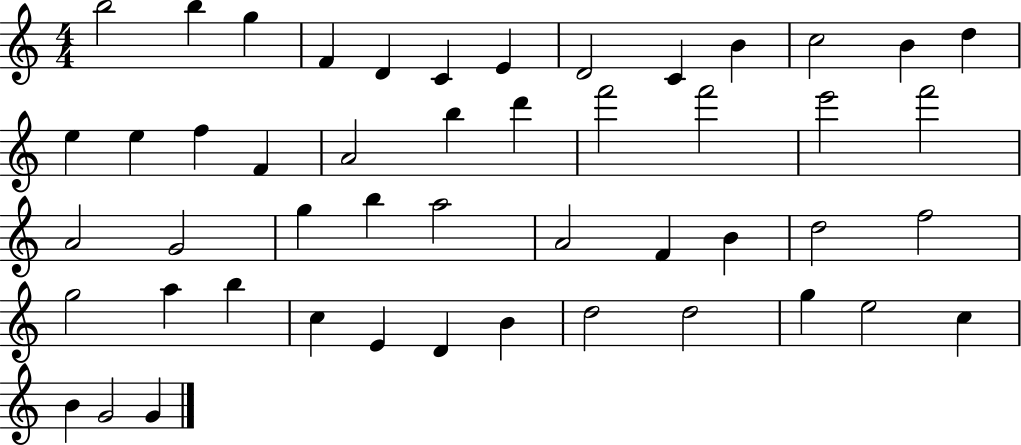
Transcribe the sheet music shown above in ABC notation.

X:1
T:
M:4/4
L:1/8
K:C
b4 b2 g2 | F2 D2 C2 E2 | D4 C2 B2 | c4 B2 d2 |
e2 e2 f2 F2 | A4 b2 d'2 | f'4 f'4 | e'4 f'4 |
A4 G4 | g2 b2 a4 | A4 F2 B2 | d4 f4 |
g4 a2 b2 | c2 E2 D2 B2 | d4 d4 | g2 e4 c2 |
B2 G4 G2 |]